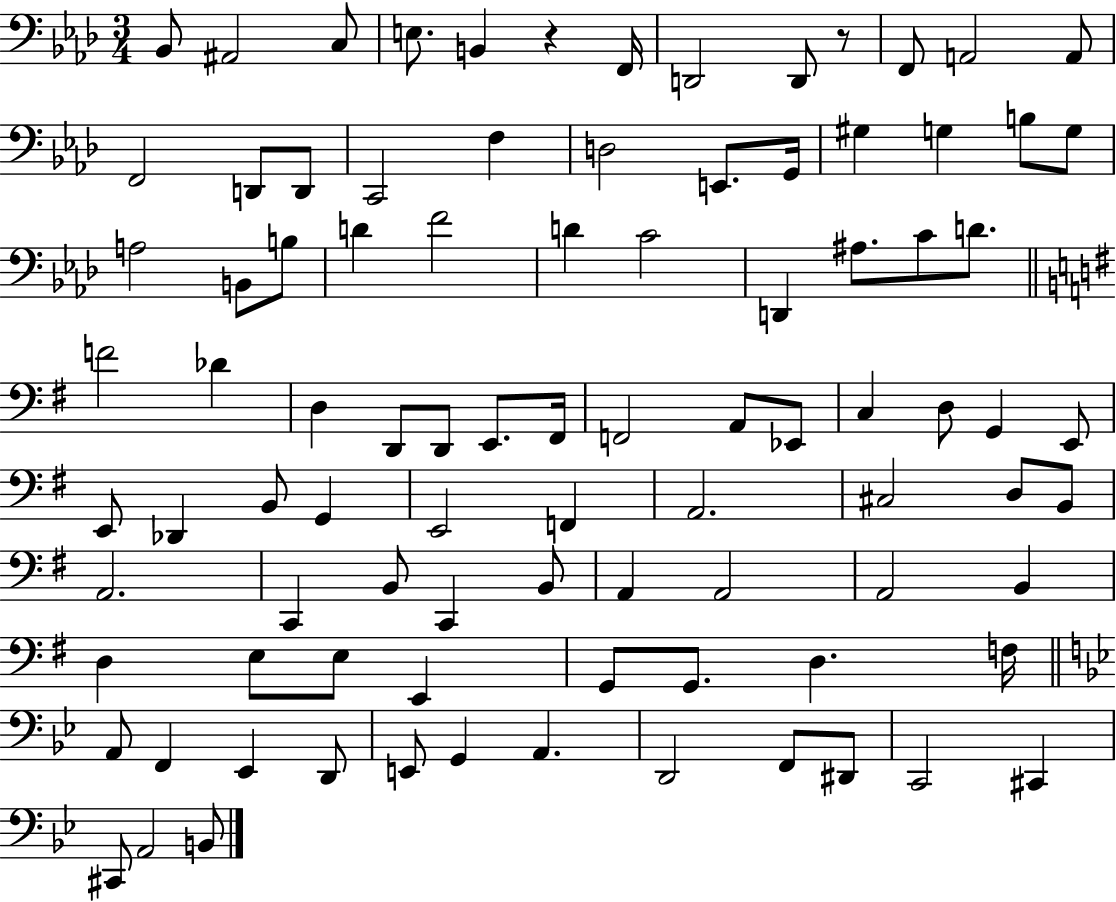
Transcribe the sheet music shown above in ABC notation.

X:1
T:
M:3/4
L:1/8
K:Ab clef=bass
B,, ^A,,4 C, | =E,3/2 =B,,2 z2 F,,/2 | =D,,4 =D,, z | F,, =A,,4 =A,, |
F,,4 =D,, =D,, | C,,4 F,2 | =D,4 =E,,3/2 G,,/2 | ^G,2 =G,2 =B, =G, |
=A,4 =B,, =B, | =D2 F4 | =D2 C4 | =D,,2 ^A,3/2 C =D3/2 ||
K:G clef=bass
=F4 _D2 | D,2 D,, D,, E,,3/2 F,,/2 | =F,,4 A,, _E,, | C,2 D, G,,2 E,, |
E,, _D,,2 B,, G,,2 | E,,4 =F,,2 | A,,6 | ^C,4 D, B,, |
A,,6 | C,,2 B,, C,,2 B,, | A,,2 A,,4 | A,,4 B,,2 |
D,2 E, E, E,,2 | G,, G,,3/2 D,3 =F,/2 ||
K:Gm clef=bass
A,, F,,2 E,,2 D,, | =E,, G,,2 A,,3 | D,,4 F,, ^D,, | C,,4 ^C,,2 |
^C,, A,,4 =B,, |]